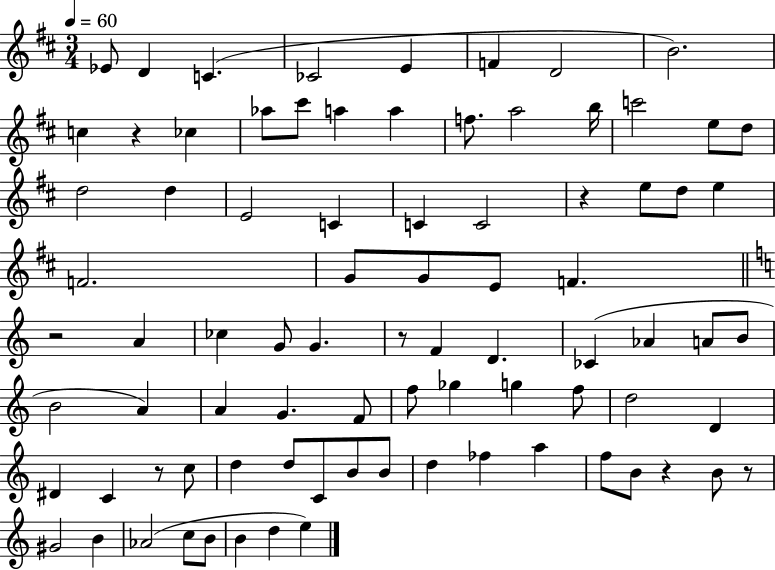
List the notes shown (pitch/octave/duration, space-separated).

Eb4/e D4/q C4/q. Cb4/h E4/q F4/q D4/h B4/h. C5/q R/q Cb5/q Ab5/e C#6/e A5/q A5/q F5/e. A5/h B5/s C6/h E5/e D5/e D5/h D5/q E4/h C4/q C4/q C4/h R/q E5/e D5/e E5/q F4/h. G4/e G4/e E4/e F4/q. R/h A4/q Cb5/q G4/e G4/q. R/e F4/q D4/q. Cb4/q Ab4/q A4/e B4/e B4/h A4/q A4/q G4/q. F4/e F5/e Gb5/q G5/q F5/e D5/h D4/q D#4/q C4/q R/e C5/e D5/q D5/e C4/e B4/e B4/e D5/q Fb5/q A5/q F5/e B4/e R/q B4/e R/e G#4/h B4/q Ab4/h C5/e B4/e B4/q D5/q E5/q